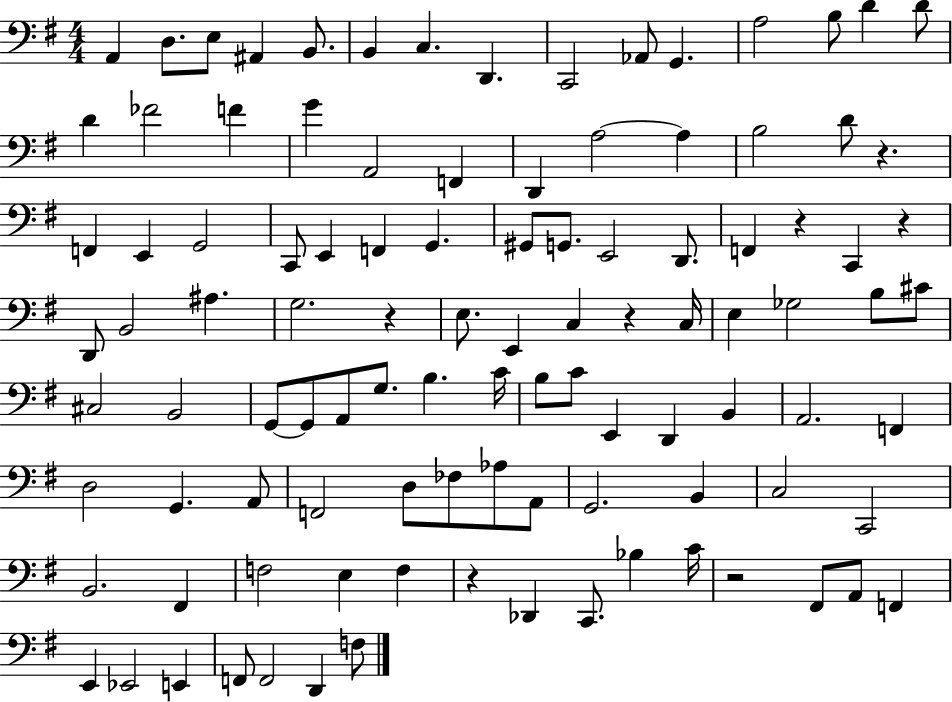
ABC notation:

X:1
T:
M:4/4
L:1/8
K:G clef=bass
A,,2 D,3/2 E, ^A,,2 B,,3/2 | B,,2 C,3 D,,3 | C,,4 _A,, G,,3 | A,4 B, D2 D |
D2 _F4 =F2 | G2 A,,4 =F,,2 | D,,2 A,4- A,2 | B,4 D z3 |
=F,,2 E,,2 G,,4 | C,, E,,2 =F,,2 G,,3 | ^G,, =G,,3/2 E,,4 D,,3/2 | =F,,2 z2 C,,2 z2 |
D,, B,,4 ^A,3 | G,6 z2 | E,3/2 E,,2 C,2 z2 C,/2 | E,2 _G,4 B, ^C |
^C,4 B,,4 | G,,- G,, A,, G,3/2 B,3 C/2 | B, C E,,2 D,,2 B,,2 | A,,6 =F,,2 |
D,4 G,,3 A,, | =F,,4 D, _F, _A, =A,, | G,,6 B,,2 | C,4 C,,4 |
B,,6 F,,2 | =F,4 E,2 =F,2 | z2 _D,,2 C,,3/2 _B,2 C/2 | z4 F,, A,, =F,,2 |
E,,2 _E,,4 =E,,2 | =F,, =F,,4 D,,2 =F, |]